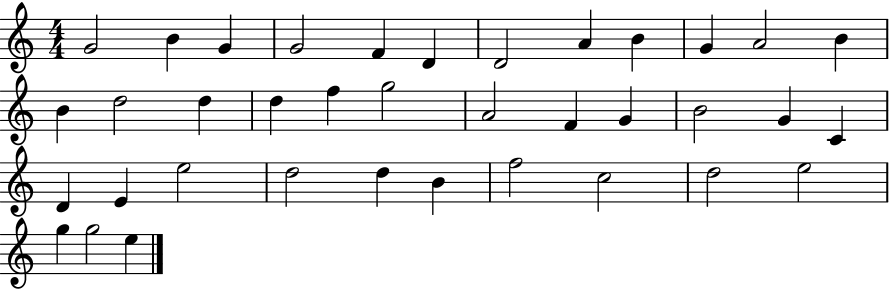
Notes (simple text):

G4/h B4/q G4/q G4/h F4/q D4/q D4/h A4/q B4/q G4/q A4/h B4/q B4/q D5/h D5/q D5/q F5/q G5/h A4/h F4/q G4/q B4/h G4/q C4/q D4/q E4/q E5/h D5/h D5/q B4/q F5/h C5/h D5/h E5/h G5/q G5/h E5/q